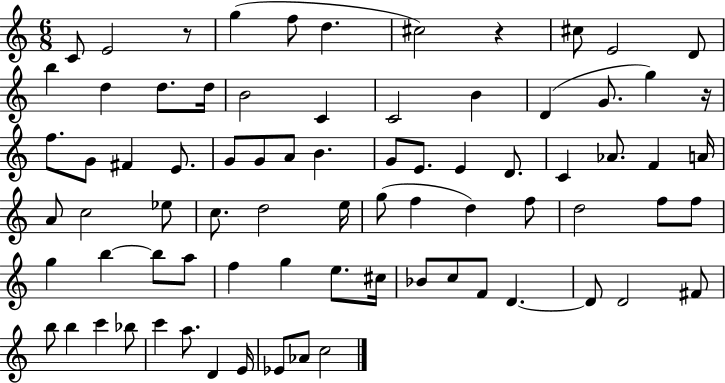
X:1
T:
M:6/8
L:1/8
K:C
C E4 z | (g2 f d3 | ^c4) z2 | ^c E4 D |
b2 d2 d3/2 d/2 | B4 C2 | C4 B2 | (D2 G3/2 g2) z/2 |
f3/2 G ^F2 E3/2 | G G A B3 | G E3/2 E2 D3/2 | C2 _A3/2 F2 =A/2 |
A c4 _e | c3/2 d4 e/2 | (g f2 d2) f | d4 f f |
g2 b2- b a | f2 g2 e3/2 ^c/2 | _B c F D3- | D D4 ^F |
b b2 c'2 _b | c'2 a3/2 D2 E/2 | _E _A c4 |]